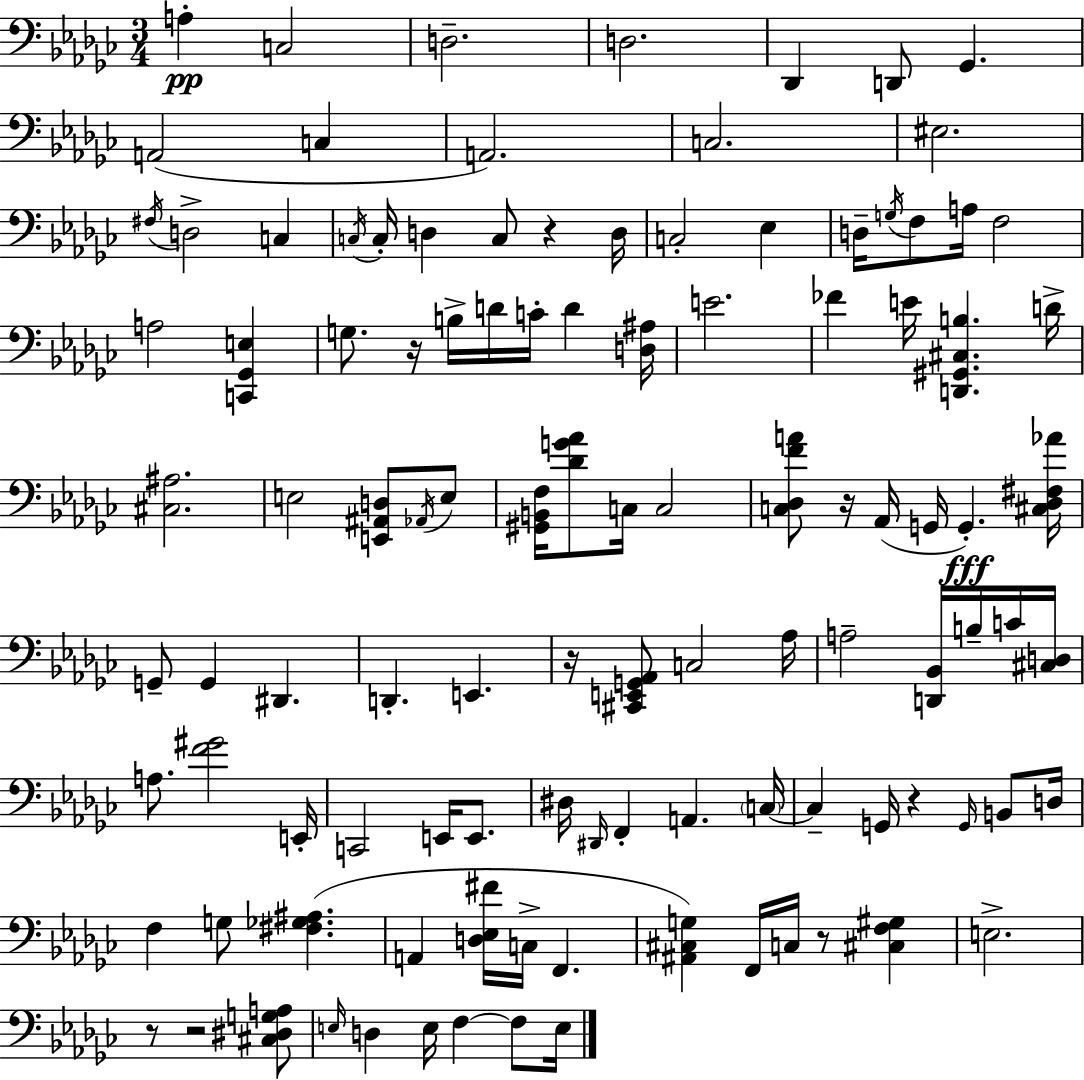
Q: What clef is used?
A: bass